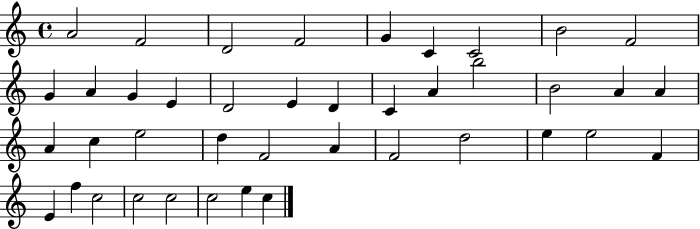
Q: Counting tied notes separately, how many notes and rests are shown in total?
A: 41